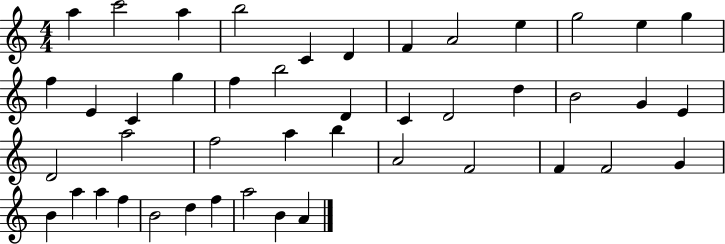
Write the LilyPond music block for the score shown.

{
  \clef treble
  \numericTimeSignature
  \time 4/4
  \key c \major
  a''4 c'''2 a''4 | b''2 c'4 d'4 | f'4 a'2 e''4 | g''2 e''4 g''4 | \break f''4 e'4 c'4 g''4 | f''4 b''2 d'4 | c'4 d'2 d''4 | b'2 g'4 e'4 | \break d'2 a''2 | f''2 a''4 b''4 | a'2 f'2 | f'4 f'2 g'4 | \break b'4 a''4 a''4 f''4 | b'2 d''4 f''4 | a''2 b'4 a'4 | \bar "|."
}